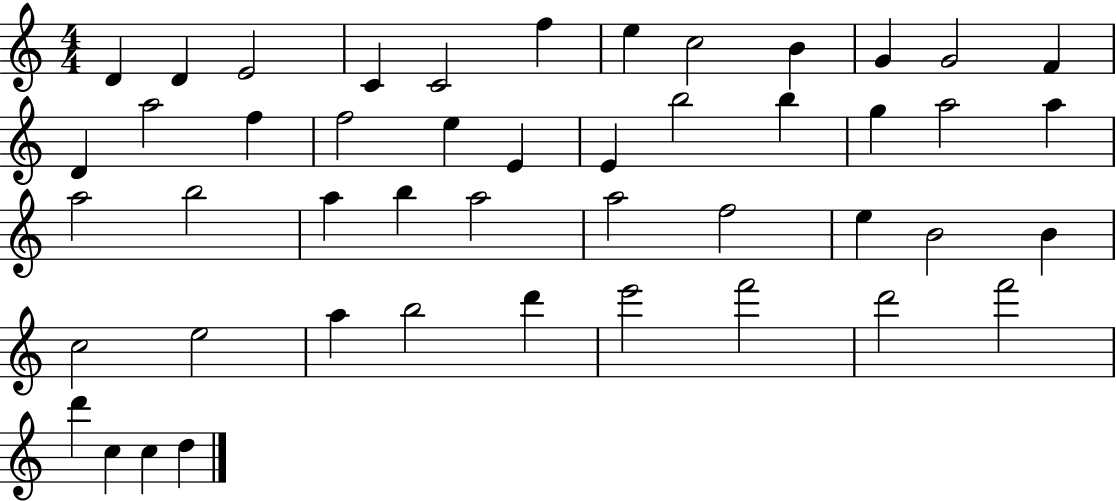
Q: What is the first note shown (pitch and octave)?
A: D4